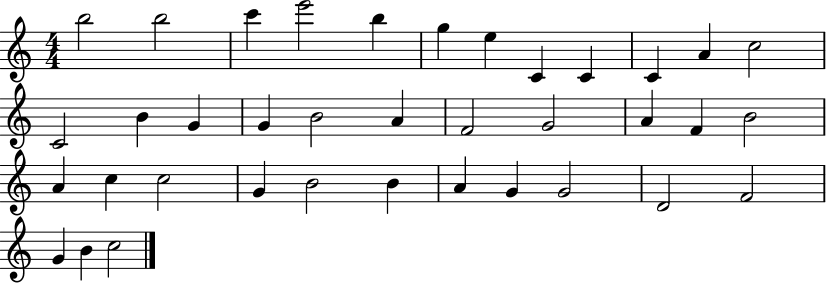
{
  \clef treble
  \numericTimeSignature
  \time 4/4
  \key c \major
  b''2 b''2 | c'''4 e'''2 b''4 | g''4 e''4 c'4 c'4 | c'4 a'4 c''2 | \break c'2 b'4 g'4 | g'4 b'2 a'4 | f'2 g'2 | a'4 f'4 b'2 | \break a'4 c''4 c''2 | g'4 b'2 b'4 | a'4 g'4 g'2 | d'2 f'2 | \break g'4 b'4 c''2 | \bar "|."
}